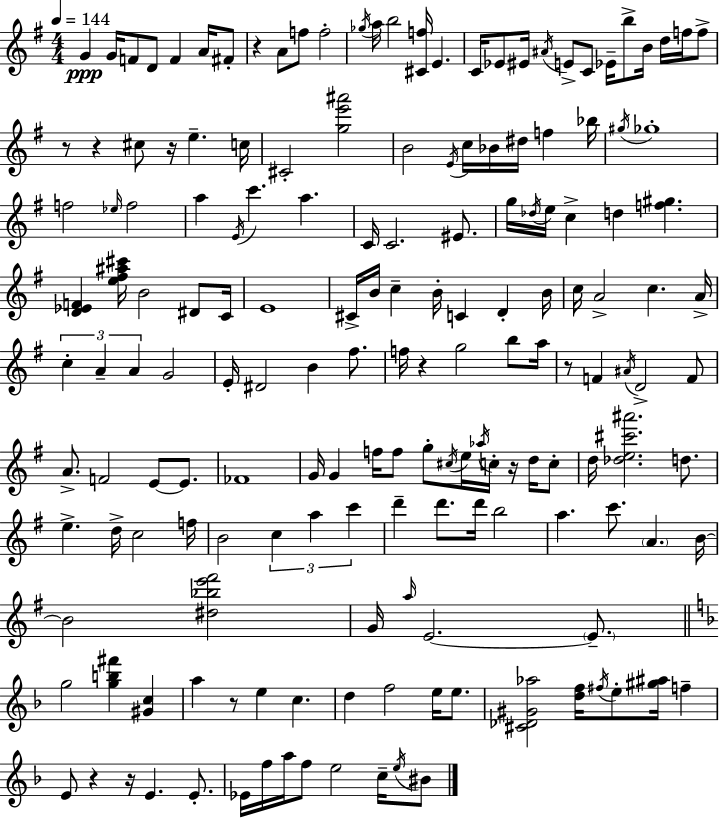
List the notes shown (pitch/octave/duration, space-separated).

G4/q G4/s F4/e D4/e F4/q A4/s F#4/e R/q A4/e F5/e F5/h {Gb5/s} A5/s B5/h [C#4,F5]/s E4/q. C4/s Eb4/e E#4/s {A#4/s} E4/e C4/e Eb4/s B5/e B4/s D5/s F5/s F5/e R/e R/q C#5/e R/s E5/q. C5/s C#4/h [G5,E6,A#6]/h B4/h {E4/s} C5/s Bb4/s D#5/s F5/q Bb5/s {G#5/s} Gb5/w F5/h {Eb5/s} F5/h A5/q {E4/s} C6/q. A5/q. C4/s C4/h. E#4/e. G5/s {Db5/s} E5/s C5/q D5/q [F5,G#5]/q. [D4,Eb4,F4]/q [E5,F#5,A#5,C#6]/s B4/h D#4/e C4/s E4/w C#4/s B4/s C5/q B4/s C4/q D4/q B4/s C5/s A4/h C5/q. A4/s 3(C5/q A4/q A4/q) G4/h E4/s D#4/h B4/q F#5/e. F5/s R/q G5/h B5/e A5/s R/e F4/q {A#4/s} D4/h F4/e A4/e. F4/h E4/e E4/e. Fb4/w G4/s G4/q F5/s F5/e G5/e {C#5/s} E5/s {Ab5/s} C5/s R/s D5/s C5/e D5/s [Db5,E5,C#6,A#6]/h. D5/e. E5/q. D5/s C5/h F5/s B4/h 3(C5/q A5/q C6/q) D6/q D6/e. D6/s B5/h A5/q. C6/e. A4/q. B4/s B4/h [D#5,Bb5,E6,F#6]/h G4/s {A5/s} E4/h. E4/e. G5/h [G5,B5,F#6]/q [G#4,C5]/q A5/q R/e E5/q C5/q. D5/q F5/h E5/s E5/e. [C#4,Db4,G#4,Ab5]/h [D5,F5]/s {F#5/s} E5/e [G#5,A#5]/s F5/q E4/e R/q R/s E4/q. E4/e. Eb4/s F5/s A5/s F5/e E5/h C5/s {E5/s} B#4/e